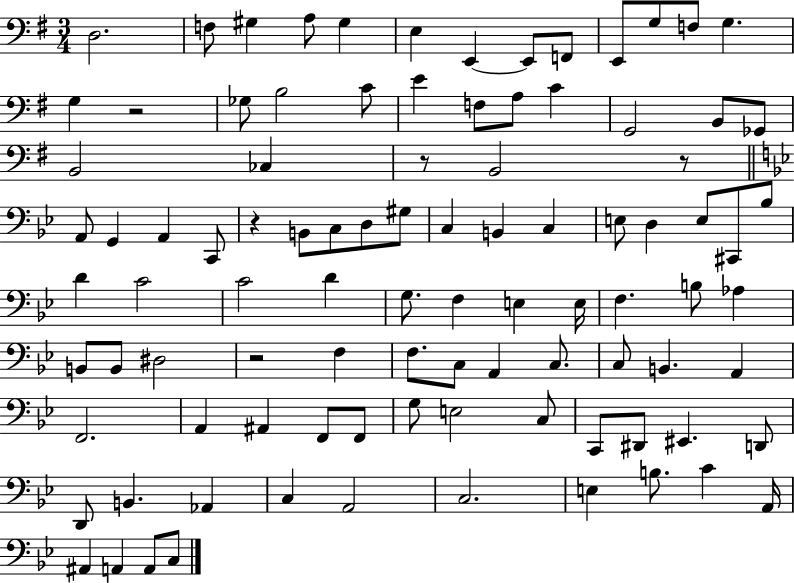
{
  \clef bass
  \numericTimeSignature
  \time 3/4
  \key g \major
  d2. | f8 gis4 a8 gis4 | e4 e,4~ e,8 f,8 | e,8 g8 f8 g4. | \break g4 r2 | ges8 b2 c'8 | e'4 f8 a8 c'4 | g,2 b,8 ges,8 | \break b,2 ces4 | r8 b,2 r8 | \bar "||" \break \key g \minor a,8 g,4 a,4 c,8 | r4 b,8 c8 d8 gis8 | c4 b,4 c4 | e8 d4 e8 cis,8 bes8 | \break d'4 c'2 | c'2 d'4 | g8. f4 e4 e16 | f4. b8 aes4 | \break b,8 b,8 dis2 | r2 f4 | f8. c8 a,4 c8. | c8 b,4. a,4 | \break f,2. | a,4 ais,4 f,8 f,8 | g8 e2 c8 | c,8 dis,8 eis,4. d,8 | \break d,8 b,4. aes,4 | c4 a,2 | c2. | e4 b8. c'4 a,16 | \break ais,4 a,4 a,8 c8 | \bar "|."
}